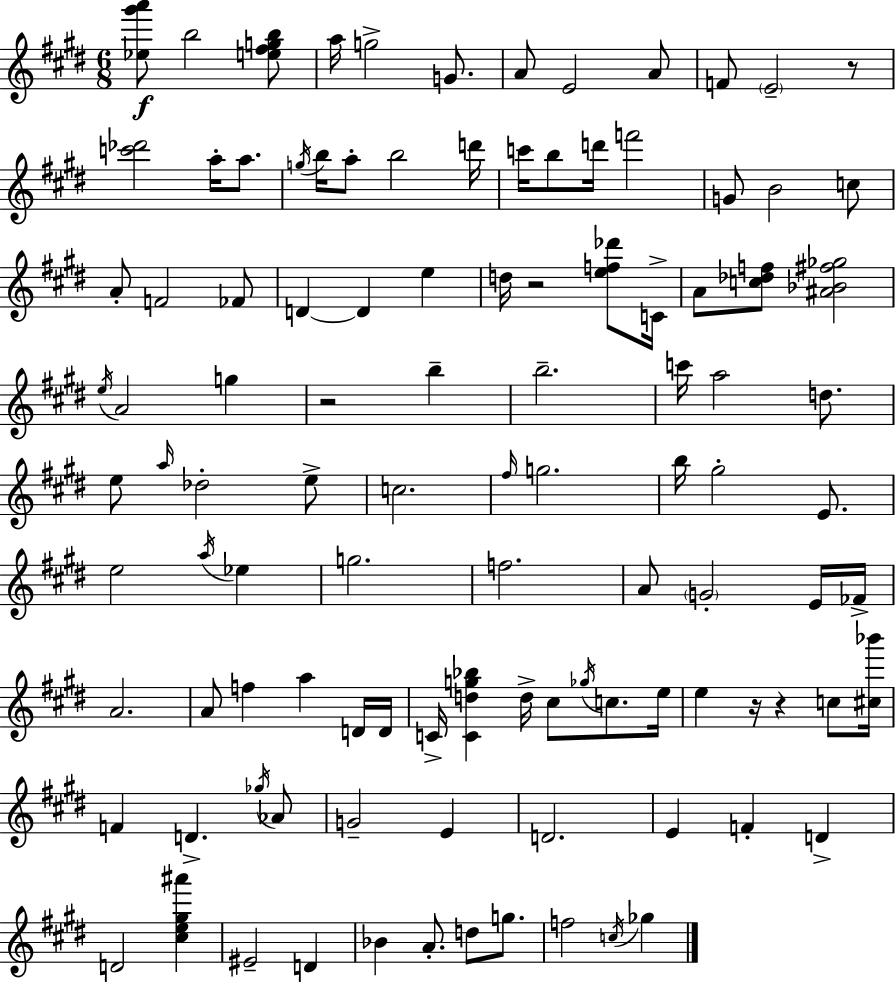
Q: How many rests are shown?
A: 5